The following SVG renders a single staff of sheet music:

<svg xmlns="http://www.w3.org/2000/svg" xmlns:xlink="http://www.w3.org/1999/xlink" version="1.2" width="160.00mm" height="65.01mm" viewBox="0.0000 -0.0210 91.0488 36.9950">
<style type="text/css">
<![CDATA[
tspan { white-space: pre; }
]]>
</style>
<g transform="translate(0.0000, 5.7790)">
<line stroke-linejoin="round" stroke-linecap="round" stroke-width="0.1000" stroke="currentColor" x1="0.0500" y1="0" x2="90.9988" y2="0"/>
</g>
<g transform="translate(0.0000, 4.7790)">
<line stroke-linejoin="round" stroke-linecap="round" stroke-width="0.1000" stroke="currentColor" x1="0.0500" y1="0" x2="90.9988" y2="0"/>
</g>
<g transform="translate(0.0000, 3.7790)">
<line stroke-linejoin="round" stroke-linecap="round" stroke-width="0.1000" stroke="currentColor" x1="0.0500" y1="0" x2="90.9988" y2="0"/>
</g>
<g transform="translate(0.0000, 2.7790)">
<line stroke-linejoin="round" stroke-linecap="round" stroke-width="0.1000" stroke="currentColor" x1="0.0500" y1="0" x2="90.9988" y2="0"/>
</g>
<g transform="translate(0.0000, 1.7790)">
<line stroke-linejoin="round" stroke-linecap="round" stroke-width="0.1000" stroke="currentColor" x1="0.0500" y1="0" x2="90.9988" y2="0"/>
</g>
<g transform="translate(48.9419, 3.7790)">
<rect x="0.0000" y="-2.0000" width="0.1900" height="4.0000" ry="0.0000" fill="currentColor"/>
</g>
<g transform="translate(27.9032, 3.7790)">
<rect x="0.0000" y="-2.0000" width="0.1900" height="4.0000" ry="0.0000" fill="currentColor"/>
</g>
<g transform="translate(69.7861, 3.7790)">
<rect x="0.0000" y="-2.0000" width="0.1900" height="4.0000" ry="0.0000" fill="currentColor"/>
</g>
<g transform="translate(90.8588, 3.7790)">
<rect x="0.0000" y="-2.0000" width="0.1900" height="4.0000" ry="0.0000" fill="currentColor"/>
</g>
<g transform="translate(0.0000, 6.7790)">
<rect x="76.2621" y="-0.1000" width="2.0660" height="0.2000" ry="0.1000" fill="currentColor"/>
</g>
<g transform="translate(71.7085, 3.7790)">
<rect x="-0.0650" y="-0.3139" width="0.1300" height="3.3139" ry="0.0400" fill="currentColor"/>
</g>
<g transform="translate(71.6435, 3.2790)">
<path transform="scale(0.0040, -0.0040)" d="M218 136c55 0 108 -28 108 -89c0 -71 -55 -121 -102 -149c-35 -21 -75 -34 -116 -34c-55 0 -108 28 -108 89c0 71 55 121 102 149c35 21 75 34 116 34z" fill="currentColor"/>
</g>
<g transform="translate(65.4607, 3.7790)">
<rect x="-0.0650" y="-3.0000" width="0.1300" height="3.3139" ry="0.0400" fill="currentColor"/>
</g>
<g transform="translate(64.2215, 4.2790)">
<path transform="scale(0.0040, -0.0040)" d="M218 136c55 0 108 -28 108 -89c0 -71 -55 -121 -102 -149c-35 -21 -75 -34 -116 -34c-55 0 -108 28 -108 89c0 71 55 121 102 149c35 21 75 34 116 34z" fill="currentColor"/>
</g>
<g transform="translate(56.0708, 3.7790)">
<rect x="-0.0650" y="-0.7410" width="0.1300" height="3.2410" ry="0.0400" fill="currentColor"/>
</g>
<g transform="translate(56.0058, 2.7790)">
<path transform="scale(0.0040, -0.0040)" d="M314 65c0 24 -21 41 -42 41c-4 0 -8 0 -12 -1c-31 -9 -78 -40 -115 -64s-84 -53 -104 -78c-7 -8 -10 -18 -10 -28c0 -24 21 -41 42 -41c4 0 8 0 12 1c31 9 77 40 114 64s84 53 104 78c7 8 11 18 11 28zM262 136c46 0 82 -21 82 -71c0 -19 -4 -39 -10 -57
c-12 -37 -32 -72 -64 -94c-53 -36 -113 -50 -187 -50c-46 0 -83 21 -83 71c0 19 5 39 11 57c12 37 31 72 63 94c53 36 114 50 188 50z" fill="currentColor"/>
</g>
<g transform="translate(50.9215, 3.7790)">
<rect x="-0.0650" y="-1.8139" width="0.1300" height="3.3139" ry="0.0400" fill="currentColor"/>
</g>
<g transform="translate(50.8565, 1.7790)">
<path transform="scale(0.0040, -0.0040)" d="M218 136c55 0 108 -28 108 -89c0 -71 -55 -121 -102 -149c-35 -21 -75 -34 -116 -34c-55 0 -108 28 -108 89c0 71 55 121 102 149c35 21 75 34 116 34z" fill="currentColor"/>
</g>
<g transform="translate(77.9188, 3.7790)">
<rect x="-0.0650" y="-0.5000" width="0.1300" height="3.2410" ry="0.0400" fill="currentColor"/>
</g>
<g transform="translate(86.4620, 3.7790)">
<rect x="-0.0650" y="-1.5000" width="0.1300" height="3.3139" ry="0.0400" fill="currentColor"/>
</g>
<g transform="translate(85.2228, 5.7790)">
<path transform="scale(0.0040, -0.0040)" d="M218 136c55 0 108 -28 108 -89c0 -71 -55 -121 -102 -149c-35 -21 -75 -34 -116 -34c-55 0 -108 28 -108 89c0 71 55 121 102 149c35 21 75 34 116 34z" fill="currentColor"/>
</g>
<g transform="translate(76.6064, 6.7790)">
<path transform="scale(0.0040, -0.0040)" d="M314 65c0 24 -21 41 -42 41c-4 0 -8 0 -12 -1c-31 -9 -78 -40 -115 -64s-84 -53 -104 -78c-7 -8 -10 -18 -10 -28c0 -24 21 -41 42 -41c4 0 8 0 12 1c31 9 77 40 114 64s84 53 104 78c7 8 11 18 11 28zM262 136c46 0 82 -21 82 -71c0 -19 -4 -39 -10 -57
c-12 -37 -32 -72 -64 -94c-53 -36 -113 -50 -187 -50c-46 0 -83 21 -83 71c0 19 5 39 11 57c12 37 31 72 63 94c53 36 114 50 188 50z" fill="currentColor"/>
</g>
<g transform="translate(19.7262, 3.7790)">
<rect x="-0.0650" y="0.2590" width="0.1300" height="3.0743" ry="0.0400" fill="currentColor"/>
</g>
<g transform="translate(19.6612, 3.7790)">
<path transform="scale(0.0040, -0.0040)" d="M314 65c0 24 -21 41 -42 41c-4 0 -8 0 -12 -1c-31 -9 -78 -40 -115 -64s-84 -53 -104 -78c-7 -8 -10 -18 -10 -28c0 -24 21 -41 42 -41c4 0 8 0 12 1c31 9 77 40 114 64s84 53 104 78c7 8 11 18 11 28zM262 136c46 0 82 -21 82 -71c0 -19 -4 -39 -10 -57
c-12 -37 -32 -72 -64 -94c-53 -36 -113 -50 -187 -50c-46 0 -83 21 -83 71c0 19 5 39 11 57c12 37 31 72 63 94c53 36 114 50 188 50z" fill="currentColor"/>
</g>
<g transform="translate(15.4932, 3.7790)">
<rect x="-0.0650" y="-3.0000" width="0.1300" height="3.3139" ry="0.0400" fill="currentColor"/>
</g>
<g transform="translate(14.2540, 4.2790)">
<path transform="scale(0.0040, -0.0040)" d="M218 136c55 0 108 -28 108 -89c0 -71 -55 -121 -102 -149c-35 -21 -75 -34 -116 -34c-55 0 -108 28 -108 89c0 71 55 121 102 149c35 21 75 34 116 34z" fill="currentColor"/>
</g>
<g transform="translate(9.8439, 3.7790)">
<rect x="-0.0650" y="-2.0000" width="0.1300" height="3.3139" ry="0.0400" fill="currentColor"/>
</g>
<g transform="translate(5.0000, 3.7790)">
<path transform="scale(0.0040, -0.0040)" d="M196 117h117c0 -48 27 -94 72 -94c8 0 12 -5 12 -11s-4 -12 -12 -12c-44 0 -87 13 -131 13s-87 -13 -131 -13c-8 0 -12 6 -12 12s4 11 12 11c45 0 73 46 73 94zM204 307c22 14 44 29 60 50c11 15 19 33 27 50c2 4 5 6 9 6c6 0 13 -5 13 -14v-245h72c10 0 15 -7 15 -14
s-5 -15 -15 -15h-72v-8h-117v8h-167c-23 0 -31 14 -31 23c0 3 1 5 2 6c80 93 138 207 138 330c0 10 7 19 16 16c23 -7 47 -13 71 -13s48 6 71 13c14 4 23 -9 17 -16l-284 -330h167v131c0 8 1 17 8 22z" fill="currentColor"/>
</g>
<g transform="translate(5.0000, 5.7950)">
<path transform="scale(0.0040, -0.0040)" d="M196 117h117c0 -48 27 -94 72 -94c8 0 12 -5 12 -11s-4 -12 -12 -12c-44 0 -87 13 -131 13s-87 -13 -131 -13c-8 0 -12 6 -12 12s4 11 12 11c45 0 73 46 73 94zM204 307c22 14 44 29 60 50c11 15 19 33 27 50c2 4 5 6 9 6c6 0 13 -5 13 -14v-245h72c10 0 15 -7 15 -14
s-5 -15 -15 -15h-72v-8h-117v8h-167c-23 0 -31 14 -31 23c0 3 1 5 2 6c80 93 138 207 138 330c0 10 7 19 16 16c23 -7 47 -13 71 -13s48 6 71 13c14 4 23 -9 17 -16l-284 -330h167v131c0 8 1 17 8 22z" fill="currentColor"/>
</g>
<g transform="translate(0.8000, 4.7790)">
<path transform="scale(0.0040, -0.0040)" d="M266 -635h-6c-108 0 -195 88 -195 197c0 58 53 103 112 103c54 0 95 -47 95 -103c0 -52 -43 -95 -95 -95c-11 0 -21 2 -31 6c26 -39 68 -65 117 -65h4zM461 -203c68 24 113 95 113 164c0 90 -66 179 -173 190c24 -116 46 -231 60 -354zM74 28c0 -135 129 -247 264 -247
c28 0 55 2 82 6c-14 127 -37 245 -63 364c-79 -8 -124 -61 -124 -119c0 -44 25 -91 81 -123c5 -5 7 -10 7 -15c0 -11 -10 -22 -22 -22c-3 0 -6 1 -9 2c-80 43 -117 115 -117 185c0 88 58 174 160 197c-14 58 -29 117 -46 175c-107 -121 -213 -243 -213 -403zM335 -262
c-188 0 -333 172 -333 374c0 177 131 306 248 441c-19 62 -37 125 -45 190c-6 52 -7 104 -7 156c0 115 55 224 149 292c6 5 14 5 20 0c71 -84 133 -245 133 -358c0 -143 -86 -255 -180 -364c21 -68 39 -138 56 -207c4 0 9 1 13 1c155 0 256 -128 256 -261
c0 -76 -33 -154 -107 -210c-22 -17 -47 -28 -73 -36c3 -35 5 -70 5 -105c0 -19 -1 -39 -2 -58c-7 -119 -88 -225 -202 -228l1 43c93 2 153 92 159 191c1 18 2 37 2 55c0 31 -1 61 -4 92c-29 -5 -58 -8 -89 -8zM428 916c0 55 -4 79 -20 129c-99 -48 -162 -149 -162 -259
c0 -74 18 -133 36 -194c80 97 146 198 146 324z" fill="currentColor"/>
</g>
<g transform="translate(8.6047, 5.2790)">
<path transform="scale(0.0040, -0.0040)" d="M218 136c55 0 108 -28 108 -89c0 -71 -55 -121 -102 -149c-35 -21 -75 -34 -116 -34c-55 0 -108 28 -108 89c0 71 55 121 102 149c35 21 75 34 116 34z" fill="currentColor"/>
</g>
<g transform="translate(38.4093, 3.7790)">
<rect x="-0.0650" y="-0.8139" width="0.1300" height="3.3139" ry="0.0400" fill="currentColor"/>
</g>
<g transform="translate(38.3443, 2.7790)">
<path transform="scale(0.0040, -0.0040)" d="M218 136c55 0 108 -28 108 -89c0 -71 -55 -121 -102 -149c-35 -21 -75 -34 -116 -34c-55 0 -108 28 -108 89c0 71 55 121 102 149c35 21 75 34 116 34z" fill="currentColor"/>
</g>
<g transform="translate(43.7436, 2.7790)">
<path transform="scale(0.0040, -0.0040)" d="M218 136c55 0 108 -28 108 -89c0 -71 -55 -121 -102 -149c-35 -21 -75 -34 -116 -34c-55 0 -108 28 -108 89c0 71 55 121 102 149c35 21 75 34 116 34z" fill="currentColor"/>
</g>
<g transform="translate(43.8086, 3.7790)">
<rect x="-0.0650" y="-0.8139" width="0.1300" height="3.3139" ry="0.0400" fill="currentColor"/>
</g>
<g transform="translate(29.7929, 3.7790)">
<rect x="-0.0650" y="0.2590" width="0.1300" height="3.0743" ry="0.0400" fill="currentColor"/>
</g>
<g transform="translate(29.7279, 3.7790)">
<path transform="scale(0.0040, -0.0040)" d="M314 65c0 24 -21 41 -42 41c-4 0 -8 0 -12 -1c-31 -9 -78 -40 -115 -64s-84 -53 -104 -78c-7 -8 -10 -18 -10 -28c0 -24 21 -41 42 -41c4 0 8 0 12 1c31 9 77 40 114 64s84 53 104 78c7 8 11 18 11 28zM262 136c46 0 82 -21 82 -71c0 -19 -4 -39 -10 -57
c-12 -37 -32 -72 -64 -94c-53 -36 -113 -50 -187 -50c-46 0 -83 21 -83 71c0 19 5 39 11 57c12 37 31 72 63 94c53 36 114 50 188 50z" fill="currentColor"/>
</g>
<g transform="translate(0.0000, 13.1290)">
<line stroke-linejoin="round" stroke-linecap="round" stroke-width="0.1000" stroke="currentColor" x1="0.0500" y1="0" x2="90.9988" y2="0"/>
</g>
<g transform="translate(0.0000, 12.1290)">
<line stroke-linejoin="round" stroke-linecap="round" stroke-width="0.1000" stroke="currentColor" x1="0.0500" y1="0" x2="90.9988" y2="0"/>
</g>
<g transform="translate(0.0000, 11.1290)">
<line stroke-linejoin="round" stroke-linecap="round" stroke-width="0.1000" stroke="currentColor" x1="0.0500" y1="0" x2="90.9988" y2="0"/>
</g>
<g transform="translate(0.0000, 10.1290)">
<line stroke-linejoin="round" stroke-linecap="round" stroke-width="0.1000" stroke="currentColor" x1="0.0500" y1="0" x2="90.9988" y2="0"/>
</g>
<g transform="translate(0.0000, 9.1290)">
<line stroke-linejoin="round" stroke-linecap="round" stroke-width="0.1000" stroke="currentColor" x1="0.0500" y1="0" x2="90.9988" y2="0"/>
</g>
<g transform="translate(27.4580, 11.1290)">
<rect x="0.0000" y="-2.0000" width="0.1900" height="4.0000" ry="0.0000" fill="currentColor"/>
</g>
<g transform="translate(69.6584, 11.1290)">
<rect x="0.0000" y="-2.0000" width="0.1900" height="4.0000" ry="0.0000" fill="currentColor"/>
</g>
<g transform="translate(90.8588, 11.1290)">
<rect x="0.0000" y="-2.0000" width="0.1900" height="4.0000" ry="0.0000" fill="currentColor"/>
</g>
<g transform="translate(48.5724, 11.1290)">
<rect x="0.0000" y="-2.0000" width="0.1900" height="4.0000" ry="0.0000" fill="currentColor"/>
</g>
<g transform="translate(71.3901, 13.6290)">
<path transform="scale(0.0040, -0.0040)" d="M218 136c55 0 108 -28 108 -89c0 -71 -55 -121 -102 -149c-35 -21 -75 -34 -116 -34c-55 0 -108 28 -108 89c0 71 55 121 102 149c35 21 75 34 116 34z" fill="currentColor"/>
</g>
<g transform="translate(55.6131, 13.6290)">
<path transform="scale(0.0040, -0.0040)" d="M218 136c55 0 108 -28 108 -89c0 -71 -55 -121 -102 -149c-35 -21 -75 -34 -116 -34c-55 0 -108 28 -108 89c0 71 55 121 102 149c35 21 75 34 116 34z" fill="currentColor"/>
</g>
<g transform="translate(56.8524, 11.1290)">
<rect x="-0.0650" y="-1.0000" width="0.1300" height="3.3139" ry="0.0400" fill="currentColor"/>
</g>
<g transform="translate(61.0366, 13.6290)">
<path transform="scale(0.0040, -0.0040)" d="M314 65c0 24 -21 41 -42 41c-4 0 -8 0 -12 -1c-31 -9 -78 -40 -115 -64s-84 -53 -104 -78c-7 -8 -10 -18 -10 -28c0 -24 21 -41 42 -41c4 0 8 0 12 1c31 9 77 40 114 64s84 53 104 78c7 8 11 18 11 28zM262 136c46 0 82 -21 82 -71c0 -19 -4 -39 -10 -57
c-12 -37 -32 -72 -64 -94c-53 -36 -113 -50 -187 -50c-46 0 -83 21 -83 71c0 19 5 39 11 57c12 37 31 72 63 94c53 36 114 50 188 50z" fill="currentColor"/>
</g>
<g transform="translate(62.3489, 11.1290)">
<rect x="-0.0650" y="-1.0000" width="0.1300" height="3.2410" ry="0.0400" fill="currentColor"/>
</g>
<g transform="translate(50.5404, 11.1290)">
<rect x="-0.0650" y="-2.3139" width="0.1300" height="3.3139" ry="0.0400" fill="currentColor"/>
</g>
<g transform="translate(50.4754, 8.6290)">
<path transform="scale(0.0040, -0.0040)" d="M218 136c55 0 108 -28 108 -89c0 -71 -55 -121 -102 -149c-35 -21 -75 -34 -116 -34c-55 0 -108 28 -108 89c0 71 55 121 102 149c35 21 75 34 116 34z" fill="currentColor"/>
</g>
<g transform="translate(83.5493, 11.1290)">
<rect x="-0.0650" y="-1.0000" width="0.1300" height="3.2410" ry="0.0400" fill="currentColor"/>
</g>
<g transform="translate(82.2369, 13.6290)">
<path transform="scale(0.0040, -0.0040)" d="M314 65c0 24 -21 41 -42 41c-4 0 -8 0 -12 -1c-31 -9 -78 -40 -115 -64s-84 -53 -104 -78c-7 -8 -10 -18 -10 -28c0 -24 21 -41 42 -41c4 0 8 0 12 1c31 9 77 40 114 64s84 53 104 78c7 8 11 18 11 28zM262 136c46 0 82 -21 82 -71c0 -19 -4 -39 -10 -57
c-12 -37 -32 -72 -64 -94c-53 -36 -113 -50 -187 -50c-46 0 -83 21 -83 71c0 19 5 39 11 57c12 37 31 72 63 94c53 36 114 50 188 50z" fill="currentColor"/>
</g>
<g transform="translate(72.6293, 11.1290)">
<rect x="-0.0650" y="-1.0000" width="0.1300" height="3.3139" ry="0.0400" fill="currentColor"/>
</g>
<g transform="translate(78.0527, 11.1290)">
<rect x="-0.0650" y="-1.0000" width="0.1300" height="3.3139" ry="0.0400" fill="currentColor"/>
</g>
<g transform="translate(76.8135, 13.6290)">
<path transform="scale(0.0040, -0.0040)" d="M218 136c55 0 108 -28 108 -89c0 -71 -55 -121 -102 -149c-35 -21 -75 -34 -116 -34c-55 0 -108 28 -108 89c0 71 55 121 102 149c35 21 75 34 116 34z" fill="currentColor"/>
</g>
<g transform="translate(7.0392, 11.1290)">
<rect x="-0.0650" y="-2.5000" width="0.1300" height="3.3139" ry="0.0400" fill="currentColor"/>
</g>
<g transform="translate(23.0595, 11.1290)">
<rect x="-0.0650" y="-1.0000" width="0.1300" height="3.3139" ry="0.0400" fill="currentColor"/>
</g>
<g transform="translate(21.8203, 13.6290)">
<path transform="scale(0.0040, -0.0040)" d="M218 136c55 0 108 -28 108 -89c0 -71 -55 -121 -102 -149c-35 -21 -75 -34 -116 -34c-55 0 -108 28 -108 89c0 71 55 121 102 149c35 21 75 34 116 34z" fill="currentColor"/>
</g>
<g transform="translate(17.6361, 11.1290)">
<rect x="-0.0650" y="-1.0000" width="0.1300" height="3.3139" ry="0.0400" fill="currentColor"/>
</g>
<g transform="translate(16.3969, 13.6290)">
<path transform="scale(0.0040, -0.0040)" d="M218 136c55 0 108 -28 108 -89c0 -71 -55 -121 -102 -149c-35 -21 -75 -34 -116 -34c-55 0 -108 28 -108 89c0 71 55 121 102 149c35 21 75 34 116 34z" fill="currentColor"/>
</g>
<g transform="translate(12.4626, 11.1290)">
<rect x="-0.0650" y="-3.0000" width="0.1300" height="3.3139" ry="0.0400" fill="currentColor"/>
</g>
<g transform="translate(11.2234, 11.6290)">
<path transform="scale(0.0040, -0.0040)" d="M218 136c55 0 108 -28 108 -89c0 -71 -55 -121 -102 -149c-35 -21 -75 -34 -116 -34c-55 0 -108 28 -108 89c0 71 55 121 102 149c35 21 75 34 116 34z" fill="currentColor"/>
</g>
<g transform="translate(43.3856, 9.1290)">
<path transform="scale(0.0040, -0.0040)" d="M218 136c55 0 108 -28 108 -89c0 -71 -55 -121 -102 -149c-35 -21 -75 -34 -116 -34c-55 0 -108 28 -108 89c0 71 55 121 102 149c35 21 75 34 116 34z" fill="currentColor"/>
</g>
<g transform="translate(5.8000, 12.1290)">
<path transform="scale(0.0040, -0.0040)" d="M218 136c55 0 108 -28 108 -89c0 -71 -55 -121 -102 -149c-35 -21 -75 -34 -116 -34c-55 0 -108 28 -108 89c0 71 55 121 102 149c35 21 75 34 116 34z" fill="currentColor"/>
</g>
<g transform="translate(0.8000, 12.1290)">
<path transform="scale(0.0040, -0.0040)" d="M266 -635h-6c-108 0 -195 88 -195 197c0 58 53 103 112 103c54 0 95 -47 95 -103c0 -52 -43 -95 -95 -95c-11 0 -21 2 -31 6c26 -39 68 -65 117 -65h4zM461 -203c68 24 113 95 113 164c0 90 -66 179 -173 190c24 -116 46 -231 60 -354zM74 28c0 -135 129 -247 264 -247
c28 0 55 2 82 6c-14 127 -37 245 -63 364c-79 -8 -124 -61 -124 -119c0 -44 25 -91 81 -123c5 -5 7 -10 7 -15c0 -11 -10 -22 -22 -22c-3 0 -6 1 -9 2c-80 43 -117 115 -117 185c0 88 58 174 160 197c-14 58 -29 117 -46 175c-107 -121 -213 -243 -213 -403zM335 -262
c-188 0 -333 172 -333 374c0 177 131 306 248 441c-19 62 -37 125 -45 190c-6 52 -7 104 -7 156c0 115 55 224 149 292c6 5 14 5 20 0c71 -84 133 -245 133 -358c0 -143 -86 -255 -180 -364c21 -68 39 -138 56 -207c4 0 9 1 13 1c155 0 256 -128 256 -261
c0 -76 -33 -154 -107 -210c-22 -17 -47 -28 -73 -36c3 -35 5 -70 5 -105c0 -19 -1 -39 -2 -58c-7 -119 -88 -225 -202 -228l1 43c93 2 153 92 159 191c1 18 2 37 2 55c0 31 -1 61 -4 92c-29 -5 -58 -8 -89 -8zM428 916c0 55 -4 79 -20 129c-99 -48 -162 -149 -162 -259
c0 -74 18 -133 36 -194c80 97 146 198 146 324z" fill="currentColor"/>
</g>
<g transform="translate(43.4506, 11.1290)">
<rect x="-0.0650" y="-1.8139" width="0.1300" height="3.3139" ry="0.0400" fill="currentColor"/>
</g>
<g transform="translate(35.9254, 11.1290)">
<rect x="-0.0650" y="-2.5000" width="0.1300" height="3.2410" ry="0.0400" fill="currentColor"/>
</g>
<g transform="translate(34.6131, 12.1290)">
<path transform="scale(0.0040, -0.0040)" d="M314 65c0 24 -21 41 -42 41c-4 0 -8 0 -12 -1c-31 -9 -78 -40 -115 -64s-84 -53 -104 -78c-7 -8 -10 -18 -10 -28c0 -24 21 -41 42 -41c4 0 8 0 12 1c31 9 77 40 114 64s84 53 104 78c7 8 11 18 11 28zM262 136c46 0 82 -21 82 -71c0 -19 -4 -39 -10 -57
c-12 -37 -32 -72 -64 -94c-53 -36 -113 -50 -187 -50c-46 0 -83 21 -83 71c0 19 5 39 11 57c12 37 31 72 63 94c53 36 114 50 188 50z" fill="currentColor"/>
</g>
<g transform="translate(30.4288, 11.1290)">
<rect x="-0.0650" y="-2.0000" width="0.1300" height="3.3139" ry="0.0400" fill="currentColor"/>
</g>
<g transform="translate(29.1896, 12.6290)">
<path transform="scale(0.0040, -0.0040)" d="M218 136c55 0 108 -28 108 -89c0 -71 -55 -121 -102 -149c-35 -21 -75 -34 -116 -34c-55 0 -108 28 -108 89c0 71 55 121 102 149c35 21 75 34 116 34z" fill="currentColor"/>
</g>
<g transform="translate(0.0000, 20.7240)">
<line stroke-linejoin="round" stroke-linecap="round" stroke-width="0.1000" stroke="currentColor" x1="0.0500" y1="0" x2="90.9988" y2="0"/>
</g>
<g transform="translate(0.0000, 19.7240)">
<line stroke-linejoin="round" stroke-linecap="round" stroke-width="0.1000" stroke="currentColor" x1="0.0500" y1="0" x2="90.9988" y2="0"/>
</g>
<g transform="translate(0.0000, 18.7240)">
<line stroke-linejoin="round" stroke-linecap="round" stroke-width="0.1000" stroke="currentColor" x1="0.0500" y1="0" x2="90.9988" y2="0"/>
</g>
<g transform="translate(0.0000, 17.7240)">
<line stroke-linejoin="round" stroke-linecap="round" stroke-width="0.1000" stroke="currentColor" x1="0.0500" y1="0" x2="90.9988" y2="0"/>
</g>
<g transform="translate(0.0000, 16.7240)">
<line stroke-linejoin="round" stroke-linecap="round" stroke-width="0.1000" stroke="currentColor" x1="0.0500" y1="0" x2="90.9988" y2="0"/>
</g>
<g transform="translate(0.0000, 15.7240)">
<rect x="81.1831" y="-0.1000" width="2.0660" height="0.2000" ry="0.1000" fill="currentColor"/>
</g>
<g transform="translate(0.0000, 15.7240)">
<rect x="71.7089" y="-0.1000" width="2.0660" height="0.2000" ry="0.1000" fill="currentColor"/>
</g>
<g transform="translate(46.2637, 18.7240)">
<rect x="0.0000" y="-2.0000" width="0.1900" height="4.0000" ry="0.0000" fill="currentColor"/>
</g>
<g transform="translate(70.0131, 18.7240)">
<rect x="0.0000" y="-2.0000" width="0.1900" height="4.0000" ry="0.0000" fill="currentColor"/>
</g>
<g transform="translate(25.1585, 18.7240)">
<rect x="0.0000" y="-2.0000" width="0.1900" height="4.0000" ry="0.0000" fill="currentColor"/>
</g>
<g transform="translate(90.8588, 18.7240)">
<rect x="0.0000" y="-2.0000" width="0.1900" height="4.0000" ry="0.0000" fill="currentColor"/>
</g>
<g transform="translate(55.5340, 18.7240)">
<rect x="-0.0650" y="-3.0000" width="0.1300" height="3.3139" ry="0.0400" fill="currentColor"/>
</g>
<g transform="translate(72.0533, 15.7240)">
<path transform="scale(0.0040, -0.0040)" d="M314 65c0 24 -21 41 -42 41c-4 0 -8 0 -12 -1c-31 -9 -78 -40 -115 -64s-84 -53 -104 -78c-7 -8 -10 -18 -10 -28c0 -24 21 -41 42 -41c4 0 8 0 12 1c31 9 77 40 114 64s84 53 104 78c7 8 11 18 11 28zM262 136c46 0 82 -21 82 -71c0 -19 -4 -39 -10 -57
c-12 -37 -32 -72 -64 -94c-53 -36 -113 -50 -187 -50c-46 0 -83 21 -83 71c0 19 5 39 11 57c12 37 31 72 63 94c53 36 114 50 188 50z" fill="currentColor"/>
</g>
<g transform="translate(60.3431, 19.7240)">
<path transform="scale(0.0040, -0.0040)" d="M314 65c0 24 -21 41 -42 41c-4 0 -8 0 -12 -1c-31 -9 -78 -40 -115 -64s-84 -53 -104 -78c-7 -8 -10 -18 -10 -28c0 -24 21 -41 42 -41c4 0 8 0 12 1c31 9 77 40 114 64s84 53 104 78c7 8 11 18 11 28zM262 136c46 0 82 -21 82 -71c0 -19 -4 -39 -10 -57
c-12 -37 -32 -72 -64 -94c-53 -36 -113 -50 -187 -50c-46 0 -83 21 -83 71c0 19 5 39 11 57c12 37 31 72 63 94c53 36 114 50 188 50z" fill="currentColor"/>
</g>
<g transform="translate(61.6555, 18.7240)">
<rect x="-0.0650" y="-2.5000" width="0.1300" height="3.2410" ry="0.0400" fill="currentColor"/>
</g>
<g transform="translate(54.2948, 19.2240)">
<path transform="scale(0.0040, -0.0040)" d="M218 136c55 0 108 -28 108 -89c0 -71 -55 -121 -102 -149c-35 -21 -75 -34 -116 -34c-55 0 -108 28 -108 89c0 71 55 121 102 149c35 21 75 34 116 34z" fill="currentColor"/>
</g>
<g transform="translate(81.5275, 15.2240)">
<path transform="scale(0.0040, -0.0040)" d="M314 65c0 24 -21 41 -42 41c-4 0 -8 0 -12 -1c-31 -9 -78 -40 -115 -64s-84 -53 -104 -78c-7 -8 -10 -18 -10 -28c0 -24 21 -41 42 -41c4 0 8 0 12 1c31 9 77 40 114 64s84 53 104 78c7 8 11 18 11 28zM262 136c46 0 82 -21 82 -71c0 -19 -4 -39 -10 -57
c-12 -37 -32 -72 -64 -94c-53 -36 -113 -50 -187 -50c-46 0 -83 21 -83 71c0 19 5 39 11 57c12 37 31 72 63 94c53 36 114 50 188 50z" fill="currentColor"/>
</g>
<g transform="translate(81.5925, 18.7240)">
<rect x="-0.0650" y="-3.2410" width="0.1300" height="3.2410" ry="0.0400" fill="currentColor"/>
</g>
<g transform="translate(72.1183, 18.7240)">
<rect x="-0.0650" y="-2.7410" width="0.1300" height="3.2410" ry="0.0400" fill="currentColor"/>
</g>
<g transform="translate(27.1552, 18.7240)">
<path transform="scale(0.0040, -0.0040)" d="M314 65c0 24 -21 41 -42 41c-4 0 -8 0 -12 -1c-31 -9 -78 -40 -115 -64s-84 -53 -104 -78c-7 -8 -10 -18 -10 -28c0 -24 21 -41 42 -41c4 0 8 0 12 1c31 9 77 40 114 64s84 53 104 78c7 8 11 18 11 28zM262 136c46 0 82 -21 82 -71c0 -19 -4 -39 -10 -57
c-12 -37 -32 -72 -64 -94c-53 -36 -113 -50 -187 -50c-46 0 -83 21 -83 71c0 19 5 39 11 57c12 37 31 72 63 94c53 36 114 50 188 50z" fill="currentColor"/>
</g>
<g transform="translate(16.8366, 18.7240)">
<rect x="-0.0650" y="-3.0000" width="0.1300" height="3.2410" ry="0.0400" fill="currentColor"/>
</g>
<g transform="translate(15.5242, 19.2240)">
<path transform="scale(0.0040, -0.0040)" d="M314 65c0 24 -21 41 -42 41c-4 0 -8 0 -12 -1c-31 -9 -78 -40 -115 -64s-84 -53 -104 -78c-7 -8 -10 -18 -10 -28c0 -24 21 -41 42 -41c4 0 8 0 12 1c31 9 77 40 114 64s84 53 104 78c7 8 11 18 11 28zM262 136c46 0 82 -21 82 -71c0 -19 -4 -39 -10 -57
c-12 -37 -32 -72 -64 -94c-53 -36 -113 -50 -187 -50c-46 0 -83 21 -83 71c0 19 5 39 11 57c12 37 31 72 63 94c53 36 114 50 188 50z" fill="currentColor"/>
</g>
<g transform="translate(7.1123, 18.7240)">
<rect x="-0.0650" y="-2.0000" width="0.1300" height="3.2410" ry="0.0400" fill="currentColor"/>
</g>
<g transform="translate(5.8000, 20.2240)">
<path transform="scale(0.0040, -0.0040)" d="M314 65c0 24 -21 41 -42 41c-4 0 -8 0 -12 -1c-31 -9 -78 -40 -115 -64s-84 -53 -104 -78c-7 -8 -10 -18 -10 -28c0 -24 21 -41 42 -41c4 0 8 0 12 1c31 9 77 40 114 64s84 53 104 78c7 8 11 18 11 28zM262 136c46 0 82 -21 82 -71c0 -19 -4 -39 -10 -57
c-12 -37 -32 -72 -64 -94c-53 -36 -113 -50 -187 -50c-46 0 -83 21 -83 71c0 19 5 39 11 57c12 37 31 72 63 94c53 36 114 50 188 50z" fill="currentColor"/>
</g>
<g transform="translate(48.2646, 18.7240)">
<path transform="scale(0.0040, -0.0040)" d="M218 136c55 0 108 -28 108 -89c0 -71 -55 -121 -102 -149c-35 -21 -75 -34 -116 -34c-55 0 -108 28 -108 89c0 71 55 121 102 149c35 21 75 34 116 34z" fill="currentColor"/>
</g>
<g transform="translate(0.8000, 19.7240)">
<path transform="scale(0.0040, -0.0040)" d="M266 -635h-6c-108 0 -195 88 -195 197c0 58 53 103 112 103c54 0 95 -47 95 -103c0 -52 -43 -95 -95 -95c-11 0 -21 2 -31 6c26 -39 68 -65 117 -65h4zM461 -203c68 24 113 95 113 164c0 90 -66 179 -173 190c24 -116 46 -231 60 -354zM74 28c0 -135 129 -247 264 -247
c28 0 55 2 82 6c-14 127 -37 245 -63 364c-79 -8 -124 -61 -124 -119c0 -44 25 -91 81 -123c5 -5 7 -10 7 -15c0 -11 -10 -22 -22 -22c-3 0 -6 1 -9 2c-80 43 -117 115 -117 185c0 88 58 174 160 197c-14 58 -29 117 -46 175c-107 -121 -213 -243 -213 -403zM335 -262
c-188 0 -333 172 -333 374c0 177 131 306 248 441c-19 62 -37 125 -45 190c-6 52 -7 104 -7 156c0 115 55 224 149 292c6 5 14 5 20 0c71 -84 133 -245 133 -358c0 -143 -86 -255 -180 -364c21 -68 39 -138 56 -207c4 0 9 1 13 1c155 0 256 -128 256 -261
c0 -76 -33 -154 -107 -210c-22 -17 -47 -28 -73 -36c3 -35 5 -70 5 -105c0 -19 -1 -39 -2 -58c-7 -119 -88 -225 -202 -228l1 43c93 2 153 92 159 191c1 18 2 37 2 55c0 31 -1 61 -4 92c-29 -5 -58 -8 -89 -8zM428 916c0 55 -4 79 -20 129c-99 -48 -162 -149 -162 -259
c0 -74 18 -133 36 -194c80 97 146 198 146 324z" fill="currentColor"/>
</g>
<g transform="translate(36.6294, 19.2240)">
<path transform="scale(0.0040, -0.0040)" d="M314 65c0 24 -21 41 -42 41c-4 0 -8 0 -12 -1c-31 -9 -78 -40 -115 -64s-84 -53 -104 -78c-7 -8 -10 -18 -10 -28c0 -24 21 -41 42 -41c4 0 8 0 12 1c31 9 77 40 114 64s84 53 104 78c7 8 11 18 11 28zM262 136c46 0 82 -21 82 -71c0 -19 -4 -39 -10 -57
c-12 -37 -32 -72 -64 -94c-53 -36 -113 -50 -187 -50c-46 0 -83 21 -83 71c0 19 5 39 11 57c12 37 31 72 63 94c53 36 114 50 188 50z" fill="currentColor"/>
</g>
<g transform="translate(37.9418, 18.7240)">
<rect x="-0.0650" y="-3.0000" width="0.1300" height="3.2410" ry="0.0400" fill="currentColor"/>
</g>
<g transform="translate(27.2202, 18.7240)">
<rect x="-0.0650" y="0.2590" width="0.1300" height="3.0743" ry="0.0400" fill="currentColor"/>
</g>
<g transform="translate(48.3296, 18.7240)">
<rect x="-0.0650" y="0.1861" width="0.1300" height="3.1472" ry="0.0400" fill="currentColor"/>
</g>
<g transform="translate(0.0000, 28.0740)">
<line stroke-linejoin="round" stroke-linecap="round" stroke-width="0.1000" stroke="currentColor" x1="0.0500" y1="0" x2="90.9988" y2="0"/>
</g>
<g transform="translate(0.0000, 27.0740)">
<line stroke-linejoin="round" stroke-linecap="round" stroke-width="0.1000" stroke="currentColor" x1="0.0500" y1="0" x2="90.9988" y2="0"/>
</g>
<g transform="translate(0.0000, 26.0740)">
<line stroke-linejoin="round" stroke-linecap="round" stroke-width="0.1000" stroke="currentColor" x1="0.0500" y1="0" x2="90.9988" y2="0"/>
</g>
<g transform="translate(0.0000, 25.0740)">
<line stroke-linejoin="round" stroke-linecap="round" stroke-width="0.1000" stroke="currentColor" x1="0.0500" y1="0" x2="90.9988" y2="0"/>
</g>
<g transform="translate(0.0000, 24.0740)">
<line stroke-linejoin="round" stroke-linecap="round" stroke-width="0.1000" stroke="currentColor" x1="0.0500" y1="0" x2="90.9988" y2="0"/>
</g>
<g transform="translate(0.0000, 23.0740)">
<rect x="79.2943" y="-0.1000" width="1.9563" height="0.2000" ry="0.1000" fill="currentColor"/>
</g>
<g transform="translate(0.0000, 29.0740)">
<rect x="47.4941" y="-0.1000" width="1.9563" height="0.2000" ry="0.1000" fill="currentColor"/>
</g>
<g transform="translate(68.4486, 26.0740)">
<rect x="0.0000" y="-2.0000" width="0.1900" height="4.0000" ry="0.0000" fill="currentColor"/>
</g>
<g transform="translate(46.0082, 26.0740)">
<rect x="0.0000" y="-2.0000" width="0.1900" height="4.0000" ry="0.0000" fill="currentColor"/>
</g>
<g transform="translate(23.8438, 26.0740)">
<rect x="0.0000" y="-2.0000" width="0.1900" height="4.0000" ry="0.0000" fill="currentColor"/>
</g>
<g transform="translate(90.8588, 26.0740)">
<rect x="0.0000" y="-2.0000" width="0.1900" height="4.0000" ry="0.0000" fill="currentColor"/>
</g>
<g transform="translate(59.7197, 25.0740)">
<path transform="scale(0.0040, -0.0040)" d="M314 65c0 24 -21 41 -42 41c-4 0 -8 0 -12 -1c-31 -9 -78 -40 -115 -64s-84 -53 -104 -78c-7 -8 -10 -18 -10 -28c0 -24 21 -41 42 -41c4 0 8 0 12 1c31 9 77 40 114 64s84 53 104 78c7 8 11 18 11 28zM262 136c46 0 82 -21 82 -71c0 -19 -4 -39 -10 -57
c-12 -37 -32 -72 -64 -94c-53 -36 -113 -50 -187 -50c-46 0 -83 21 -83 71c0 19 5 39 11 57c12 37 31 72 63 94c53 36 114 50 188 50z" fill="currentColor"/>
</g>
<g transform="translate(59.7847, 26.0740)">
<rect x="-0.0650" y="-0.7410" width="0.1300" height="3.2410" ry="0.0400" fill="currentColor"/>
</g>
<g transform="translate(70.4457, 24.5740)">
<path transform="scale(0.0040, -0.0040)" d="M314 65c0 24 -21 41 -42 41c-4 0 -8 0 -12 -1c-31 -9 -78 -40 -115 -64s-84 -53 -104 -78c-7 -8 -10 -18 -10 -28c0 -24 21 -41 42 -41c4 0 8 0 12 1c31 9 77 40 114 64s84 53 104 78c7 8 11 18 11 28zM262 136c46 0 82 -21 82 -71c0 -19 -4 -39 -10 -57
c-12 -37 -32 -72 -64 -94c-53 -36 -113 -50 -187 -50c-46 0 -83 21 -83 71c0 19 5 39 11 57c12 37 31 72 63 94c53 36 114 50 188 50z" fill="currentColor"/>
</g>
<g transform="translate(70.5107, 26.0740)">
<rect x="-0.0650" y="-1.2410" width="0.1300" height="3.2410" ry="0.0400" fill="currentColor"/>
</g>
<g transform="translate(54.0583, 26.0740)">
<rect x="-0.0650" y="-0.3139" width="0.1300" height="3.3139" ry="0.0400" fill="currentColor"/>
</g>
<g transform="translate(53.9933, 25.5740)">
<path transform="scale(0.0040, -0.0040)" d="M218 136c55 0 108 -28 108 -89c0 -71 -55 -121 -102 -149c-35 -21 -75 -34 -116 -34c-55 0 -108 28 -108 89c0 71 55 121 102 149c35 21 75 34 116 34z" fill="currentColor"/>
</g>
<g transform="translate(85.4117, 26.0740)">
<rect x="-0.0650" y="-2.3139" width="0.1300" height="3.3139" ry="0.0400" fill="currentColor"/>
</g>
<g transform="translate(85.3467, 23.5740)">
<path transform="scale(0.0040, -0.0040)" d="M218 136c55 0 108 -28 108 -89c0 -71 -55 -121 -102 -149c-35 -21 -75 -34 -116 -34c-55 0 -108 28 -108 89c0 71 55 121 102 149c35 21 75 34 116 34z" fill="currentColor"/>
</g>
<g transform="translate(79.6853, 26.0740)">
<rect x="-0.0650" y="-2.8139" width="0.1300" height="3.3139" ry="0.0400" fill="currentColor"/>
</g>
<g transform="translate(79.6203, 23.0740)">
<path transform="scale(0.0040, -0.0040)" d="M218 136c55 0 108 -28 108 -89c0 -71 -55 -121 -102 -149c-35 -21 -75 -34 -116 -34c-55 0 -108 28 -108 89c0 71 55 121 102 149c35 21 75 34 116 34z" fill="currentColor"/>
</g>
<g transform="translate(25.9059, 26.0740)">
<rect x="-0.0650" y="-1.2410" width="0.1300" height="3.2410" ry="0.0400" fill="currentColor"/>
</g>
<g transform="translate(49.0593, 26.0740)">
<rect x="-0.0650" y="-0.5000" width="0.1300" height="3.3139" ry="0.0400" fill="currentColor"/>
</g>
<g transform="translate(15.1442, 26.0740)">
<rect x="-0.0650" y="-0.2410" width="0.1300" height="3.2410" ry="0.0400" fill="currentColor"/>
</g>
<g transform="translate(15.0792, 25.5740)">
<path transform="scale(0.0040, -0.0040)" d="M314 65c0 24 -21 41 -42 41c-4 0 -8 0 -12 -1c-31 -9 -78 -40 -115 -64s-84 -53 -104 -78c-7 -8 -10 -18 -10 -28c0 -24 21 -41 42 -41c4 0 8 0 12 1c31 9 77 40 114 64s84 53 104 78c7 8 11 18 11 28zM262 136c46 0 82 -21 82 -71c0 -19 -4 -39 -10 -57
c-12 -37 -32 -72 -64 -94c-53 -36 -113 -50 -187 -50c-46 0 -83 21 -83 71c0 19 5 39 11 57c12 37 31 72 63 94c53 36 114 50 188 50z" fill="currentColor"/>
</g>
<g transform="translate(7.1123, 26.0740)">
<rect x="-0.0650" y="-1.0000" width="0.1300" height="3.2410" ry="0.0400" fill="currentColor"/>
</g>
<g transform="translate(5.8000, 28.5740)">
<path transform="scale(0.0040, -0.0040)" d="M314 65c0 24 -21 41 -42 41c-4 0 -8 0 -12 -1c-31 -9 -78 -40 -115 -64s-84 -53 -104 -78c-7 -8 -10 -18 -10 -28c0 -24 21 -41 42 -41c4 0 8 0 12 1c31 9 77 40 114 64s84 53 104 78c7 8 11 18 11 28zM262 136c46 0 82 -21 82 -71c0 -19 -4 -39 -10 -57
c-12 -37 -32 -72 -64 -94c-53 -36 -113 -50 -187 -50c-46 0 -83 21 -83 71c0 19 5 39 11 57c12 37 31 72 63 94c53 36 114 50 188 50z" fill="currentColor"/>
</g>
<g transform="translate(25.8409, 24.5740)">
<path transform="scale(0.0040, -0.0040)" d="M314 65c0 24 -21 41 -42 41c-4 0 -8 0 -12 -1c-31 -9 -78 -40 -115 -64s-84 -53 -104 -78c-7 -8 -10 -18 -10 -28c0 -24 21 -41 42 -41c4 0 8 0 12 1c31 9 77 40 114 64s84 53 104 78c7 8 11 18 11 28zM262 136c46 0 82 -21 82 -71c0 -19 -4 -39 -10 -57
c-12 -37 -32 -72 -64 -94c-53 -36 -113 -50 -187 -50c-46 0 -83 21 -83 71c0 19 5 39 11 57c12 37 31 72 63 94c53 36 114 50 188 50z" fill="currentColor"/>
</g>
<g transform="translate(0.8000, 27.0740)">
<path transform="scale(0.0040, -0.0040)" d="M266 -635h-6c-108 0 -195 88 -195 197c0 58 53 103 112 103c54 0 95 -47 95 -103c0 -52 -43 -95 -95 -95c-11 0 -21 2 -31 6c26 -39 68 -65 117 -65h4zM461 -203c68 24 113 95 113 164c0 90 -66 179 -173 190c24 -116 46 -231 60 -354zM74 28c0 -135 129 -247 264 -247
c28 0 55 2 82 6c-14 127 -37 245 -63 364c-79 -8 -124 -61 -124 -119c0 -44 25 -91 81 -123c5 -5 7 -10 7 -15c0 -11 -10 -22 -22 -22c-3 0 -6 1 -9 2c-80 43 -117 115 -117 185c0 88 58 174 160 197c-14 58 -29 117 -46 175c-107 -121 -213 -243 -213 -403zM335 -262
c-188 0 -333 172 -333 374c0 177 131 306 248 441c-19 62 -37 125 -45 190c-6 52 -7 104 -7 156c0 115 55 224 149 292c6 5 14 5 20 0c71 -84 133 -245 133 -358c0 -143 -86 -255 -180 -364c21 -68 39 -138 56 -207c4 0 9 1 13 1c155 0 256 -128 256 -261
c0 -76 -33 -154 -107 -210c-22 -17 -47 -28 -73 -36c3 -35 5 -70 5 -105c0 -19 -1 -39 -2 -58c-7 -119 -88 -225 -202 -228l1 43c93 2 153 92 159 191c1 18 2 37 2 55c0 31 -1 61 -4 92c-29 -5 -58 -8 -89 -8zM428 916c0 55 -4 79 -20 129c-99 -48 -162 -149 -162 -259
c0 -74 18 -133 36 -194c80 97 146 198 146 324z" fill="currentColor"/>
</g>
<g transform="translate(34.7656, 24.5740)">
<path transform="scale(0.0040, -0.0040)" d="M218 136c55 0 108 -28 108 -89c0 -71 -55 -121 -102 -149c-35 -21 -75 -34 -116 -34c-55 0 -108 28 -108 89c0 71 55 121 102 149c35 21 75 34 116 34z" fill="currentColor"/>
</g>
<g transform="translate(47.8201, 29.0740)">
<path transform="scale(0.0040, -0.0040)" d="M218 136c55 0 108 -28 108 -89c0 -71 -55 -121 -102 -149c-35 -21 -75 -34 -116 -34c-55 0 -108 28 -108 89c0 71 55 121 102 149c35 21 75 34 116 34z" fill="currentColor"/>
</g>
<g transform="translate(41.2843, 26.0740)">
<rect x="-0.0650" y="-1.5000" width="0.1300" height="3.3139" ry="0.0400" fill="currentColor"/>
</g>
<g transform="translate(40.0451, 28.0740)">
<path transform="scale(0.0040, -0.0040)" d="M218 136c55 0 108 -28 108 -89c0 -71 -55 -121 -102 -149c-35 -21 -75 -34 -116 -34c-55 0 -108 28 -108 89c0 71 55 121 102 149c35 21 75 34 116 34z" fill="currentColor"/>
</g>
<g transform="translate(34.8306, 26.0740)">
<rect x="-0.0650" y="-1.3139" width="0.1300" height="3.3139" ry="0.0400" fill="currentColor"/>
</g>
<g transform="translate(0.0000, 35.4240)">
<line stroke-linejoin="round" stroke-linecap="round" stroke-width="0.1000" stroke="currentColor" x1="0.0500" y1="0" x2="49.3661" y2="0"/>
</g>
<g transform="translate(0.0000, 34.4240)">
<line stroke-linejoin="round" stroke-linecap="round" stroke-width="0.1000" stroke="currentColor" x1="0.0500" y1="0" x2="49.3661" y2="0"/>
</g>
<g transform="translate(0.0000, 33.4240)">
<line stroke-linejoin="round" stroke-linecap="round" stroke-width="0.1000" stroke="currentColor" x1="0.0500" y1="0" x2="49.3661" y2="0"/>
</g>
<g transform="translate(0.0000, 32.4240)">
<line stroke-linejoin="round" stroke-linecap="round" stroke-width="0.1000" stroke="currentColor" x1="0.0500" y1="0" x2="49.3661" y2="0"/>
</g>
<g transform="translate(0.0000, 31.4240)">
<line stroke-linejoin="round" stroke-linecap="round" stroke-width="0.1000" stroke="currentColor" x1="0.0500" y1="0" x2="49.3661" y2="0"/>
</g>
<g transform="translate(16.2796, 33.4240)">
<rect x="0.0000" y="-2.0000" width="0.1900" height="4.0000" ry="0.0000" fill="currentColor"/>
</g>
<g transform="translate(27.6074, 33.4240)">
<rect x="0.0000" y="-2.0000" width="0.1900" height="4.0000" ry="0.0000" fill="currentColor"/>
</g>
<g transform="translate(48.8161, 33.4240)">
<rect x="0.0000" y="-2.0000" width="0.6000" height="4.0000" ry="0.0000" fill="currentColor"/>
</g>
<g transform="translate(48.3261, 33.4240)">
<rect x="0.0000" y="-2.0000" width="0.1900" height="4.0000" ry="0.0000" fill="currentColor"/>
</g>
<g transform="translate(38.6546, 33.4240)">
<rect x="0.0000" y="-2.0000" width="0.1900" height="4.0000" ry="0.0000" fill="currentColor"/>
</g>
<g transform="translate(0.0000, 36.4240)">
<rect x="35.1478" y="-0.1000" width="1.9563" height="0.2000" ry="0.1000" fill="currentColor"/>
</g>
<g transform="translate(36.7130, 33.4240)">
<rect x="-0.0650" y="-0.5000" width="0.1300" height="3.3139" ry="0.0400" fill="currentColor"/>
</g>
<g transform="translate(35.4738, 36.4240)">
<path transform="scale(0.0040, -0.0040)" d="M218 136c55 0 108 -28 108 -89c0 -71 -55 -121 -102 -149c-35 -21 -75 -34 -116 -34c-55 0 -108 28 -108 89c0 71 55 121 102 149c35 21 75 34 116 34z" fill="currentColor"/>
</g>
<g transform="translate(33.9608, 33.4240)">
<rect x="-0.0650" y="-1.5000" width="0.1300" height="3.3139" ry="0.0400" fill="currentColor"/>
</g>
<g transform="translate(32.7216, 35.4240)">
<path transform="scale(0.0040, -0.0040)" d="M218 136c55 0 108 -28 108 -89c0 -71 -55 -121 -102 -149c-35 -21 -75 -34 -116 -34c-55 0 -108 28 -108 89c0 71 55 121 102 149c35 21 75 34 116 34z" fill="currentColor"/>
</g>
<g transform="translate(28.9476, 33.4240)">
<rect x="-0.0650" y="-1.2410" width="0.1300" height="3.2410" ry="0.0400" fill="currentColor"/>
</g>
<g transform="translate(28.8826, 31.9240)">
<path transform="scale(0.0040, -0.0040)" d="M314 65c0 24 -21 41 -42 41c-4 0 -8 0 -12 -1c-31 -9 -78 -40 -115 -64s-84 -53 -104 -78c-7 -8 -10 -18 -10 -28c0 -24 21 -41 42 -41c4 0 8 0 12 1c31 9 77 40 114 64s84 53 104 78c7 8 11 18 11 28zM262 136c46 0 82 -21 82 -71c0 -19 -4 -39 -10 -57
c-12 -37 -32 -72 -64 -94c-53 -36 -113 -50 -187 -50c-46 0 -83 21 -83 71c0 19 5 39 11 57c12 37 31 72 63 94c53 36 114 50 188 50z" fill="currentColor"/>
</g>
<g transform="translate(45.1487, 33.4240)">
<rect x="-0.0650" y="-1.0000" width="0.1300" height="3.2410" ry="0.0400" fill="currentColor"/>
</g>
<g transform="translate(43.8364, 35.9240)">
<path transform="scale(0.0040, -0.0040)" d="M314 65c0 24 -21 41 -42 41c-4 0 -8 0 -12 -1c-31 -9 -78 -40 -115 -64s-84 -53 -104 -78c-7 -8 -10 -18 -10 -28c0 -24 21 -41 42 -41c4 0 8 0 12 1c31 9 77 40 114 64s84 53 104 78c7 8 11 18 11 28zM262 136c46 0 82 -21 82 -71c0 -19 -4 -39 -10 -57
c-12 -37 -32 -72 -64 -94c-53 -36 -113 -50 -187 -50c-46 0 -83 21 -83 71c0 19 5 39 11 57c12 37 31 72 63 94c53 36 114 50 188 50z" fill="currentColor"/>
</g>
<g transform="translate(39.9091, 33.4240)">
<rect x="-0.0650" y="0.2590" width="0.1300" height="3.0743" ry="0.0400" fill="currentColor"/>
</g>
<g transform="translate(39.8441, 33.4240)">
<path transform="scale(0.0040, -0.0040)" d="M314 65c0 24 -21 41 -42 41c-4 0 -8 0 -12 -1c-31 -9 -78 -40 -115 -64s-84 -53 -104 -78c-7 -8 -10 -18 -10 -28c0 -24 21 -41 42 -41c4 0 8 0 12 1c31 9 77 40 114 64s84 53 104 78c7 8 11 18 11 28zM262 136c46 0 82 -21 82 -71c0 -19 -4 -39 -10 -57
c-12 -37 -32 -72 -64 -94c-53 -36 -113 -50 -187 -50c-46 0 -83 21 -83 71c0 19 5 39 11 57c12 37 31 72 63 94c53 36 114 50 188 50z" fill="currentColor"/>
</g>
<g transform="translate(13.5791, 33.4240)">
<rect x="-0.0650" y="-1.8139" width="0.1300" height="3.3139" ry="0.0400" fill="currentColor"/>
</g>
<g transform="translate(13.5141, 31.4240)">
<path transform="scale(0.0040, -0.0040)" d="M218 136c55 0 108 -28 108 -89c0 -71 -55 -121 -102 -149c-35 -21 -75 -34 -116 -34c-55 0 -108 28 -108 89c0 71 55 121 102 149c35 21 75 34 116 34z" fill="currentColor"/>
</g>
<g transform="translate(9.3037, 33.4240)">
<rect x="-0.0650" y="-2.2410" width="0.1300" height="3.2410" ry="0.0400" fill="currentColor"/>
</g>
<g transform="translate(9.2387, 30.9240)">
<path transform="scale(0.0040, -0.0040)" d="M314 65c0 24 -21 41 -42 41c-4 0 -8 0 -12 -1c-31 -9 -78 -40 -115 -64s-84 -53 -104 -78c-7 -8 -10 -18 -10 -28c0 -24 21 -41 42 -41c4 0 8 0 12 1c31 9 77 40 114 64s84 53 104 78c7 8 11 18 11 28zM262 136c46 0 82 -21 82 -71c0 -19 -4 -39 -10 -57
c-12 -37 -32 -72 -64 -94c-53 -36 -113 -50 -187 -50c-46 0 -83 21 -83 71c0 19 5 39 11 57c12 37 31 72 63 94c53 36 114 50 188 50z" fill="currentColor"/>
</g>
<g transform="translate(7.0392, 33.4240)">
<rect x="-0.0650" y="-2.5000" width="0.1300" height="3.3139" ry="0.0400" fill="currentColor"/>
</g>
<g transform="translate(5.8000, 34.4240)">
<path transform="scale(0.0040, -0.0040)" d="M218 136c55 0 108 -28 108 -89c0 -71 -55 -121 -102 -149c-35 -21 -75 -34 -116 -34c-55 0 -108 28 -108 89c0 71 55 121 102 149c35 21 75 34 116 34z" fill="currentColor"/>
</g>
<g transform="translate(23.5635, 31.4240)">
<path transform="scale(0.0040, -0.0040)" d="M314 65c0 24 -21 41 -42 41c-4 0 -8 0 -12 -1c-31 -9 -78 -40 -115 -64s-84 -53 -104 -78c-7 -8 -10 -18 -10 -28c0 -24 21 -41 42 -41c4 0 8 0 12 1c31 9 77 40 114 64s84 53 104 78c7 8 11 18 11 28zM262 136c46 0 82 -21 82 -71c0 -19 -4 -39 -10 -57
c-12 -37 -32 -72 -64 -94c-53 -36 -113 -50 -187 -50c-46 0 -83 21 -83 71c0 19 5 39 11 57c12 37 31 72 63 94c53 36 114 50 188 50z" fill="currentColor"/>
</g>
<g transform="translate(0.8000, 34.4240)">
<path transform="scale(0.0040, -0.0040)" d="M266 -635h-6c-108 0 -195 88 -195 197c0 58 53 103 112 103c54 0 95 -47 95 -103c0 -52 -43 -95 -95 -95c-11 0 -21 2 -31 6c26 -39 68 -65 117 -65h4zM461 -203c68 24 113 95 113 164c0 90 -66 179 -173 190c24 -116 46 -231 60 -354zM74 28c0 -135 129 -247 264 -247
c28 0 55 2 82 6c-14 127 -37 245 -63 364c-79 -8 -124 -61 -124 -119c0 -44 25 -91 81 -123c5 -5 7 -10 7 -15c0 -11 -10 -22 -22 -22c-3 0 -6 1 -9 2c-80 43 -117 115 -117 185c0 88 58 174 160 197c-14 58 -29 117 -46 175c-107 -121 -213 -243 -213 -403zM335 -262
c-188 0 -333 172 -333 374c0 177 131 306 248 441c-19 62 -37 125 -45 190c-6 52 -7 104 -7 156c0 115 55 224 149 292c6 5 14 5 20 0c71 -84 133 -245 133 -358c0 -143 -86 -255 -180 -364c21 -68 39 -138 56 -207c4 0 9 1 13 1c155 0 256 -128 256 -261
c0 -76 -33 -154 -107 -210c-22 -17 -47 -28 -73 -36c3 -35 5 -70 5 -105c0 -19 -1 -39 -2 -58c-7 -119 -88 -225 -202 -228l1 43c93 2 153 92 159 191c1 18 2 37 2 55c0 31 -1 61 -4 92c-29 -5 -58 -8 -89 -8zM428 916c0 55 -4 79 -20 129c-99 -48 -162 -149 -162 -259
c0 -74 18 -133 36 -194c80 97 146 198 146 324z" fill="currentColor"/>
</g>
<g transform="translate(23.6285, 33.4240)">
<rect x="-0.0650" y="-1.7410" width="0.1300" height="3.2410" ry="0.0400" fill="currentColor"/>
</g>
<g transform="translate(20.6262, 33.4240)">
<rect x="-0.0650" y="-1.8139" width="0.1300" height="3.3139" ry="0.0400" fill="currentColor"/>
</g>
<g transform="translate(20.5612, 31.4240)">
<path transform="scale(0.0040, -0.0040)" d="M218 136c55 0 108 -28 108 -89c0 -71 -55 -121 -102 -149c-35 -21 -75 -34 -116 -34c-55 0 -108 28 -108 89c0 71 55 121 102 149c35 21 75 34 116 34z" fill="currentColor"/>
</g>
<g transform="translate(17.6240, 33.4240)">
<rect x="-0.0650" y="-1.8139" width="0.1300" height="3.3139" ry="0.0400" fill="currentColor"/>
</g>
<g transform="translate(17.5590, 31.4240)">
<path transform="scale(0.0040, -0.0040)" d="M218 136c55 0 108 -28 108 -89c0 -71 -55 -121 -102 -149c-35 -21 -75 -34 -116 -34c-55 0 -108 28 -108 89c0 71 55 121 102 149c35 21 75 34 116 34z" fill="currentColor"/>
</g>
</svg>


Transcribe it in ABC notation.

X:1
T:
M:4/4
L:1/8
K:C
F2 A2 B4 | B4 d2 d2 | f2 d4 A2 | c2 C4 E2 |
G2 A2 D2 D2 | F2 G4 f2 | g2 D2 D4 | D2 D2 D4 |
F4 A4 | B4 A4 | B2 A2 G4 | a4 b4 |
D4 c4 | e4 e2 E2 | C2 c2 d4 | e4 a2 g2 |
G2 g4 f2 | f2 f2 f4 | e4 E2 C2 | B4 D4 |]